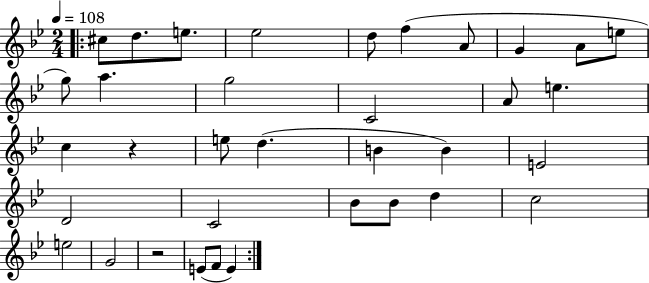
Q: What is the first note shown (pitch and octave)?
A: C#5